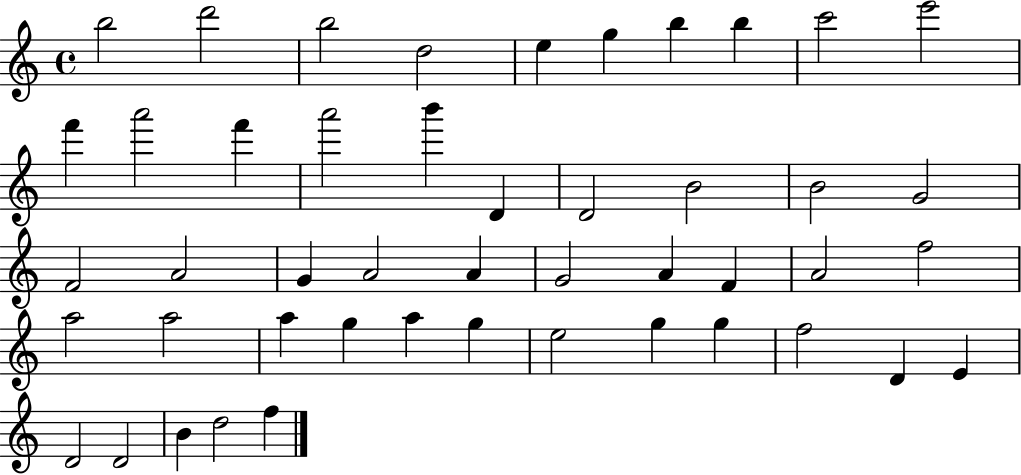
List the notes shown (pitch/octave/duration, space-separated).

B5/h D6/h B5/h D5/h E5/q G5/q B5/q B5/q C6/h E6/h F6/q A6/h F6/q A6/h B6/q D4/q D4/h B4/h B4/h G4/h F4/h A4/h G4/q A4/h A4/q G4/h A4/q F4/q A4/h F5/h A5/h A5/h A5/q G5/q A5/q G5/q E5/h G5/q G5/q F5/h D4/q E4/q D4/h D4/h B4/q D5/h F5/q